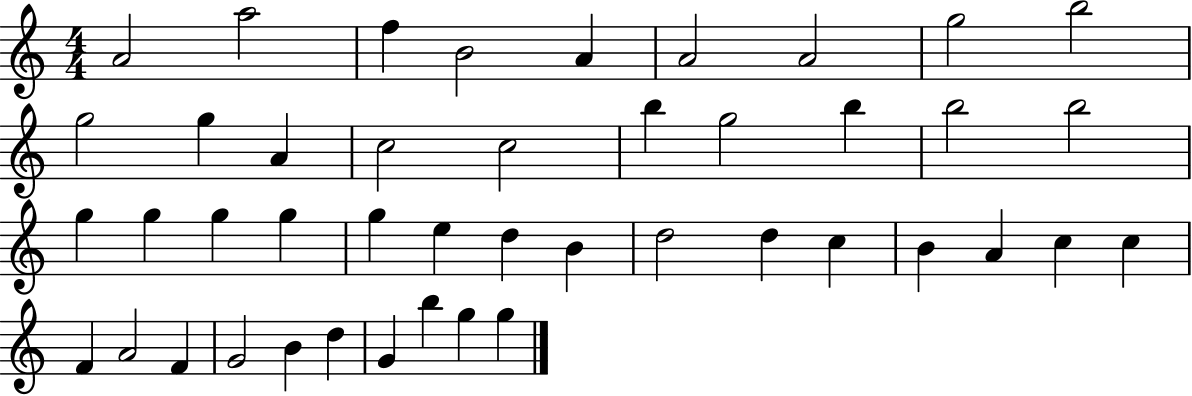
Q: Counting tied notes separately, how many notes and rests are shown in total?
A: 44